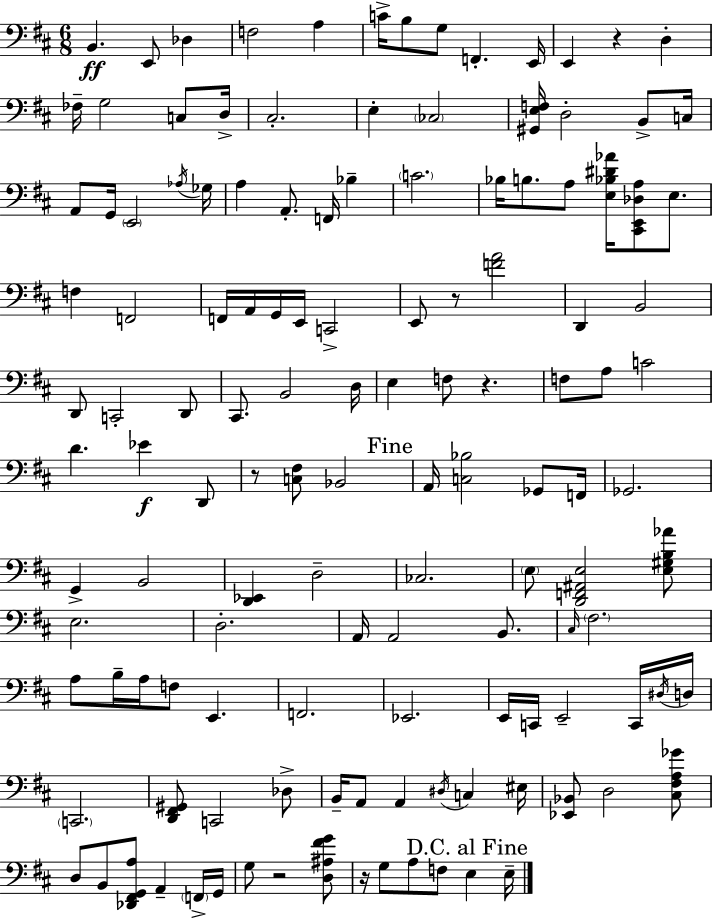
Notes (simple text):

B2/q. E2/e Db3/q F3/h A3/q C4/s B3/e G3/e F2/q. E2/s E2/q R/q D3/q Fb3/s G3/h C3/e D3/s C#3/h. E3/q Cb3/h [G#2,E3,F3]/s D3/h B2/e C3/s A2/e G2/s E2/h {Ab3/s} Gb3/s A3/q A2/e. F2/s Bb3/q C4/h. Bb3/s B3/e. A3/e [E3,Bb3,D#4,Ab4]/s [C#2,E2,Db3,A3]/e E3/e. F3/q F2/h F2/s A2/s G2/s E2/s C2/h E2/e R/e [F4,A4]/h D2/q B2/h D2/e C2/h D2/e C#2/e. B2/h D3/s E3/q F3/e R/q. F3/e A3/e C4/h D4/q. Eb4/q D2/e R/e [C3,F#3]/e Bb2/h A2/s [C3,Bb3]/h Gb2/e F2/s Gb2/h. G2/q B2/h [D2,Eb2]/q D3/h Cb3/h. E3/e [D2,F2,A#2,E3]/h [E3,G#3,B3,Ab4]/e E3/h. D3/h. A2/s A2/h B2/e. {C#3/s} F#3/h. A3/e B3/s A3/s F3/e E2/q. F2/h. Eb2/h. E2/s C2/s E2/h C2/s {D#3/s} D3/s C2/h. [D2,F#2,G#2]/e C2/h Db3/e B2/s A2/e A2/q {D#3/s} C3/q E#3/s [Eb2,Bb2]/e D3/h [C#3,F#3,A3,Gb4]/e D3/e B2/e [Db2,F#2,G2,A3]/e A2/q F2/s G2/s G3/e R/h [D3,A#3,F#4,G4]/e R/s G3/e A3/e F3/e E3/q E3/s